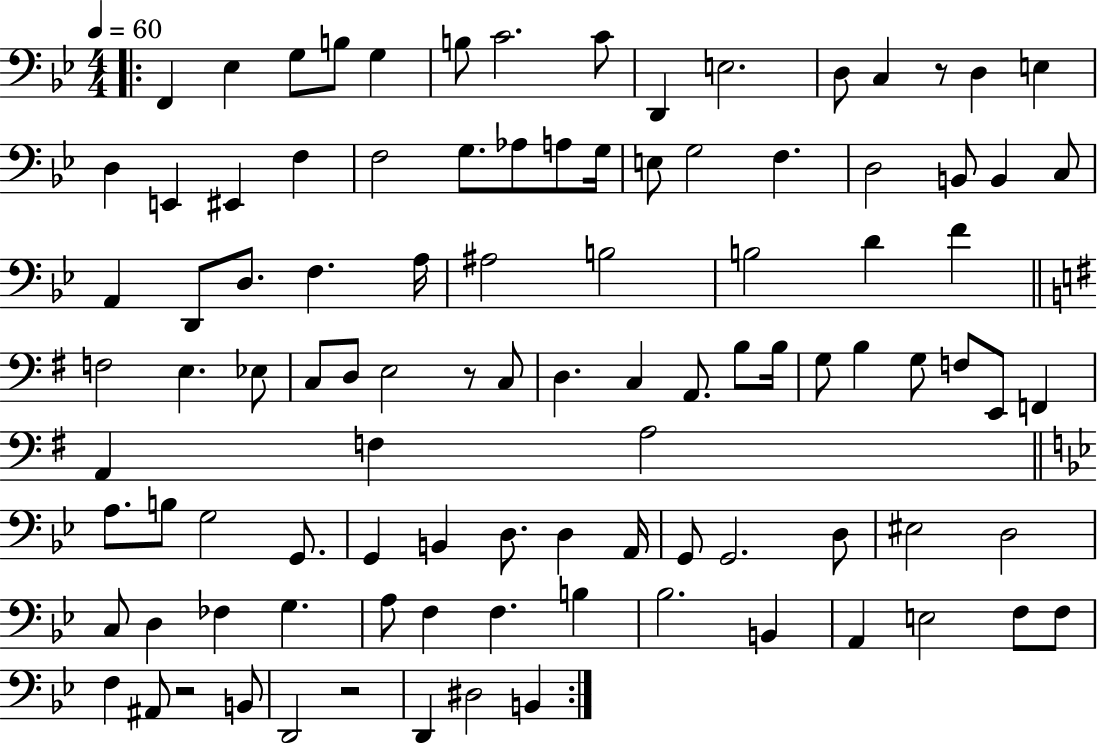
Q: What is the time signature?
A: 4/4